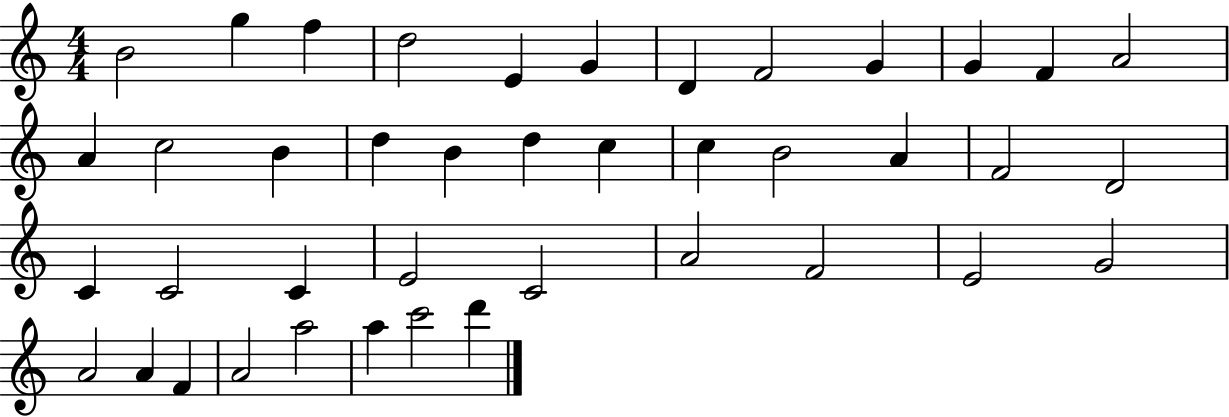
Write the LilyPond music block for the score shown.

{
  \clef treble
  \numericTimeSignature
  \time 4/4
  \key c \major
  b'2 g''4 f''4 | d''2 e'4 g'4 | d'4 f'2 g'4 | g'4 f'4 a'2 | \break a'4 c''2 b'4 | d''4 b'4 d''4 c''4 | c''4 b'2 a'4 | f'2 d'2 | \break c'4 c'2 c'4 | e'2 c'2 | a'2 f'2 | e'2 g'2 | \break a'2 a'4 f'4 | a'2 a''2 | a''4 c'''2 d'''4 | \bar "|."
}